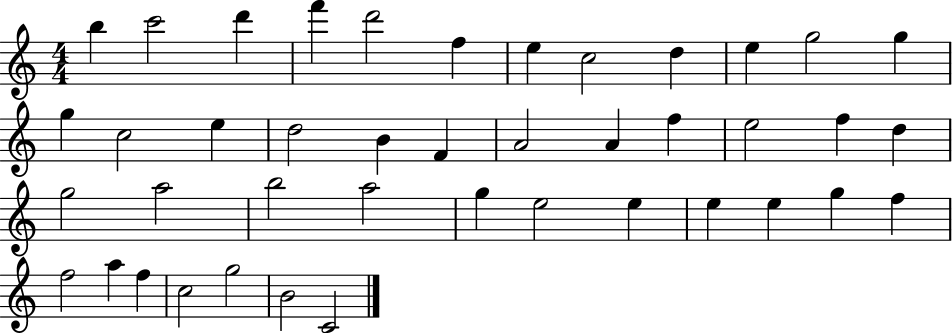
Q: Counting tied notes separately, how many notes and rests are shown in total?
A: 42